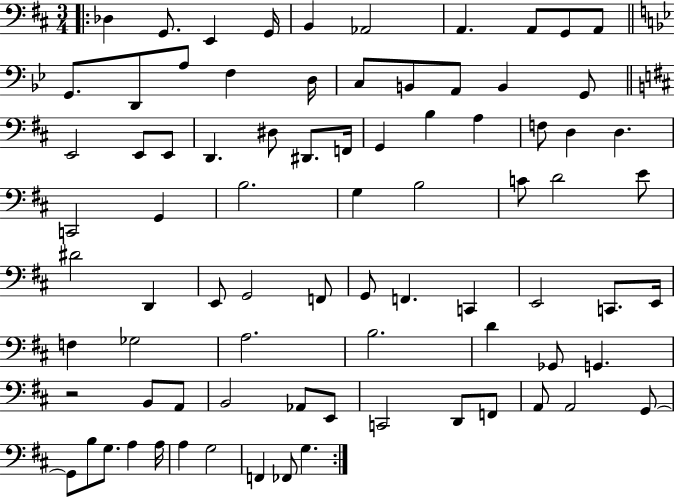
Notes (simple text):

Db3/q G2/e. E2/q G2/s B2/q Ab2/h A2/q. A2/e G2/e A2/e G2/e. D2/e A3/e F3/q D3/s C3/e B2/e A2/e B2/q G2/e E2/h E2/e E2/e D2/q. D#3/e D#2/e. F2/s G2/q B3/q A3/q F3/e D3/q D3/q. C2/h G2/q B3/h. G3/q B3/h C4/e D4/h E4/e D#4/h D2/q E2/e G2/h F2/e G2/e F2/q. C2/q E2/h C2/e. E2/s F3/q Gb3/h A3/h. B3/h. D4/q Gb2/e G2/q. R/h B2/e A2/e B2/h Ab2/e E2/e C2/h D2/e F2/e A2/e A2/h G2/e G2/e B3/e G3/e. A3/q A3/s A3/q G3/h F2/q Fb2/e G3/q.